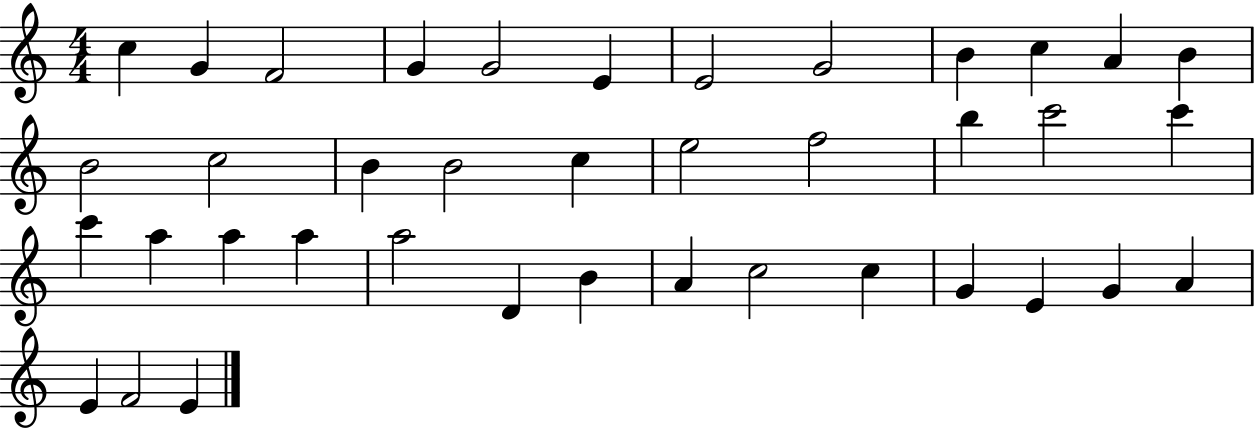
{
  \clef treble
  \numericTimeSignature
  \time 4/4
  \key c \major
  c''4 g'4 f'2 | g'4 g'2 e'4 | e'2 g'2 | b'4 c''4 a'4 b'4 | \break b'2 c''2 | b'4 b'2 c''4 | e''2 f''2 | b''4 c'''2 c'''4 | \break c'''4 a''4 a''4 a''4 | a''2 d'4 b'4 | a'4 c''2 c''4 | g'4 e'4 g'4 a'4 | \break e'4 f'2 e'4 | \bar "|."
}